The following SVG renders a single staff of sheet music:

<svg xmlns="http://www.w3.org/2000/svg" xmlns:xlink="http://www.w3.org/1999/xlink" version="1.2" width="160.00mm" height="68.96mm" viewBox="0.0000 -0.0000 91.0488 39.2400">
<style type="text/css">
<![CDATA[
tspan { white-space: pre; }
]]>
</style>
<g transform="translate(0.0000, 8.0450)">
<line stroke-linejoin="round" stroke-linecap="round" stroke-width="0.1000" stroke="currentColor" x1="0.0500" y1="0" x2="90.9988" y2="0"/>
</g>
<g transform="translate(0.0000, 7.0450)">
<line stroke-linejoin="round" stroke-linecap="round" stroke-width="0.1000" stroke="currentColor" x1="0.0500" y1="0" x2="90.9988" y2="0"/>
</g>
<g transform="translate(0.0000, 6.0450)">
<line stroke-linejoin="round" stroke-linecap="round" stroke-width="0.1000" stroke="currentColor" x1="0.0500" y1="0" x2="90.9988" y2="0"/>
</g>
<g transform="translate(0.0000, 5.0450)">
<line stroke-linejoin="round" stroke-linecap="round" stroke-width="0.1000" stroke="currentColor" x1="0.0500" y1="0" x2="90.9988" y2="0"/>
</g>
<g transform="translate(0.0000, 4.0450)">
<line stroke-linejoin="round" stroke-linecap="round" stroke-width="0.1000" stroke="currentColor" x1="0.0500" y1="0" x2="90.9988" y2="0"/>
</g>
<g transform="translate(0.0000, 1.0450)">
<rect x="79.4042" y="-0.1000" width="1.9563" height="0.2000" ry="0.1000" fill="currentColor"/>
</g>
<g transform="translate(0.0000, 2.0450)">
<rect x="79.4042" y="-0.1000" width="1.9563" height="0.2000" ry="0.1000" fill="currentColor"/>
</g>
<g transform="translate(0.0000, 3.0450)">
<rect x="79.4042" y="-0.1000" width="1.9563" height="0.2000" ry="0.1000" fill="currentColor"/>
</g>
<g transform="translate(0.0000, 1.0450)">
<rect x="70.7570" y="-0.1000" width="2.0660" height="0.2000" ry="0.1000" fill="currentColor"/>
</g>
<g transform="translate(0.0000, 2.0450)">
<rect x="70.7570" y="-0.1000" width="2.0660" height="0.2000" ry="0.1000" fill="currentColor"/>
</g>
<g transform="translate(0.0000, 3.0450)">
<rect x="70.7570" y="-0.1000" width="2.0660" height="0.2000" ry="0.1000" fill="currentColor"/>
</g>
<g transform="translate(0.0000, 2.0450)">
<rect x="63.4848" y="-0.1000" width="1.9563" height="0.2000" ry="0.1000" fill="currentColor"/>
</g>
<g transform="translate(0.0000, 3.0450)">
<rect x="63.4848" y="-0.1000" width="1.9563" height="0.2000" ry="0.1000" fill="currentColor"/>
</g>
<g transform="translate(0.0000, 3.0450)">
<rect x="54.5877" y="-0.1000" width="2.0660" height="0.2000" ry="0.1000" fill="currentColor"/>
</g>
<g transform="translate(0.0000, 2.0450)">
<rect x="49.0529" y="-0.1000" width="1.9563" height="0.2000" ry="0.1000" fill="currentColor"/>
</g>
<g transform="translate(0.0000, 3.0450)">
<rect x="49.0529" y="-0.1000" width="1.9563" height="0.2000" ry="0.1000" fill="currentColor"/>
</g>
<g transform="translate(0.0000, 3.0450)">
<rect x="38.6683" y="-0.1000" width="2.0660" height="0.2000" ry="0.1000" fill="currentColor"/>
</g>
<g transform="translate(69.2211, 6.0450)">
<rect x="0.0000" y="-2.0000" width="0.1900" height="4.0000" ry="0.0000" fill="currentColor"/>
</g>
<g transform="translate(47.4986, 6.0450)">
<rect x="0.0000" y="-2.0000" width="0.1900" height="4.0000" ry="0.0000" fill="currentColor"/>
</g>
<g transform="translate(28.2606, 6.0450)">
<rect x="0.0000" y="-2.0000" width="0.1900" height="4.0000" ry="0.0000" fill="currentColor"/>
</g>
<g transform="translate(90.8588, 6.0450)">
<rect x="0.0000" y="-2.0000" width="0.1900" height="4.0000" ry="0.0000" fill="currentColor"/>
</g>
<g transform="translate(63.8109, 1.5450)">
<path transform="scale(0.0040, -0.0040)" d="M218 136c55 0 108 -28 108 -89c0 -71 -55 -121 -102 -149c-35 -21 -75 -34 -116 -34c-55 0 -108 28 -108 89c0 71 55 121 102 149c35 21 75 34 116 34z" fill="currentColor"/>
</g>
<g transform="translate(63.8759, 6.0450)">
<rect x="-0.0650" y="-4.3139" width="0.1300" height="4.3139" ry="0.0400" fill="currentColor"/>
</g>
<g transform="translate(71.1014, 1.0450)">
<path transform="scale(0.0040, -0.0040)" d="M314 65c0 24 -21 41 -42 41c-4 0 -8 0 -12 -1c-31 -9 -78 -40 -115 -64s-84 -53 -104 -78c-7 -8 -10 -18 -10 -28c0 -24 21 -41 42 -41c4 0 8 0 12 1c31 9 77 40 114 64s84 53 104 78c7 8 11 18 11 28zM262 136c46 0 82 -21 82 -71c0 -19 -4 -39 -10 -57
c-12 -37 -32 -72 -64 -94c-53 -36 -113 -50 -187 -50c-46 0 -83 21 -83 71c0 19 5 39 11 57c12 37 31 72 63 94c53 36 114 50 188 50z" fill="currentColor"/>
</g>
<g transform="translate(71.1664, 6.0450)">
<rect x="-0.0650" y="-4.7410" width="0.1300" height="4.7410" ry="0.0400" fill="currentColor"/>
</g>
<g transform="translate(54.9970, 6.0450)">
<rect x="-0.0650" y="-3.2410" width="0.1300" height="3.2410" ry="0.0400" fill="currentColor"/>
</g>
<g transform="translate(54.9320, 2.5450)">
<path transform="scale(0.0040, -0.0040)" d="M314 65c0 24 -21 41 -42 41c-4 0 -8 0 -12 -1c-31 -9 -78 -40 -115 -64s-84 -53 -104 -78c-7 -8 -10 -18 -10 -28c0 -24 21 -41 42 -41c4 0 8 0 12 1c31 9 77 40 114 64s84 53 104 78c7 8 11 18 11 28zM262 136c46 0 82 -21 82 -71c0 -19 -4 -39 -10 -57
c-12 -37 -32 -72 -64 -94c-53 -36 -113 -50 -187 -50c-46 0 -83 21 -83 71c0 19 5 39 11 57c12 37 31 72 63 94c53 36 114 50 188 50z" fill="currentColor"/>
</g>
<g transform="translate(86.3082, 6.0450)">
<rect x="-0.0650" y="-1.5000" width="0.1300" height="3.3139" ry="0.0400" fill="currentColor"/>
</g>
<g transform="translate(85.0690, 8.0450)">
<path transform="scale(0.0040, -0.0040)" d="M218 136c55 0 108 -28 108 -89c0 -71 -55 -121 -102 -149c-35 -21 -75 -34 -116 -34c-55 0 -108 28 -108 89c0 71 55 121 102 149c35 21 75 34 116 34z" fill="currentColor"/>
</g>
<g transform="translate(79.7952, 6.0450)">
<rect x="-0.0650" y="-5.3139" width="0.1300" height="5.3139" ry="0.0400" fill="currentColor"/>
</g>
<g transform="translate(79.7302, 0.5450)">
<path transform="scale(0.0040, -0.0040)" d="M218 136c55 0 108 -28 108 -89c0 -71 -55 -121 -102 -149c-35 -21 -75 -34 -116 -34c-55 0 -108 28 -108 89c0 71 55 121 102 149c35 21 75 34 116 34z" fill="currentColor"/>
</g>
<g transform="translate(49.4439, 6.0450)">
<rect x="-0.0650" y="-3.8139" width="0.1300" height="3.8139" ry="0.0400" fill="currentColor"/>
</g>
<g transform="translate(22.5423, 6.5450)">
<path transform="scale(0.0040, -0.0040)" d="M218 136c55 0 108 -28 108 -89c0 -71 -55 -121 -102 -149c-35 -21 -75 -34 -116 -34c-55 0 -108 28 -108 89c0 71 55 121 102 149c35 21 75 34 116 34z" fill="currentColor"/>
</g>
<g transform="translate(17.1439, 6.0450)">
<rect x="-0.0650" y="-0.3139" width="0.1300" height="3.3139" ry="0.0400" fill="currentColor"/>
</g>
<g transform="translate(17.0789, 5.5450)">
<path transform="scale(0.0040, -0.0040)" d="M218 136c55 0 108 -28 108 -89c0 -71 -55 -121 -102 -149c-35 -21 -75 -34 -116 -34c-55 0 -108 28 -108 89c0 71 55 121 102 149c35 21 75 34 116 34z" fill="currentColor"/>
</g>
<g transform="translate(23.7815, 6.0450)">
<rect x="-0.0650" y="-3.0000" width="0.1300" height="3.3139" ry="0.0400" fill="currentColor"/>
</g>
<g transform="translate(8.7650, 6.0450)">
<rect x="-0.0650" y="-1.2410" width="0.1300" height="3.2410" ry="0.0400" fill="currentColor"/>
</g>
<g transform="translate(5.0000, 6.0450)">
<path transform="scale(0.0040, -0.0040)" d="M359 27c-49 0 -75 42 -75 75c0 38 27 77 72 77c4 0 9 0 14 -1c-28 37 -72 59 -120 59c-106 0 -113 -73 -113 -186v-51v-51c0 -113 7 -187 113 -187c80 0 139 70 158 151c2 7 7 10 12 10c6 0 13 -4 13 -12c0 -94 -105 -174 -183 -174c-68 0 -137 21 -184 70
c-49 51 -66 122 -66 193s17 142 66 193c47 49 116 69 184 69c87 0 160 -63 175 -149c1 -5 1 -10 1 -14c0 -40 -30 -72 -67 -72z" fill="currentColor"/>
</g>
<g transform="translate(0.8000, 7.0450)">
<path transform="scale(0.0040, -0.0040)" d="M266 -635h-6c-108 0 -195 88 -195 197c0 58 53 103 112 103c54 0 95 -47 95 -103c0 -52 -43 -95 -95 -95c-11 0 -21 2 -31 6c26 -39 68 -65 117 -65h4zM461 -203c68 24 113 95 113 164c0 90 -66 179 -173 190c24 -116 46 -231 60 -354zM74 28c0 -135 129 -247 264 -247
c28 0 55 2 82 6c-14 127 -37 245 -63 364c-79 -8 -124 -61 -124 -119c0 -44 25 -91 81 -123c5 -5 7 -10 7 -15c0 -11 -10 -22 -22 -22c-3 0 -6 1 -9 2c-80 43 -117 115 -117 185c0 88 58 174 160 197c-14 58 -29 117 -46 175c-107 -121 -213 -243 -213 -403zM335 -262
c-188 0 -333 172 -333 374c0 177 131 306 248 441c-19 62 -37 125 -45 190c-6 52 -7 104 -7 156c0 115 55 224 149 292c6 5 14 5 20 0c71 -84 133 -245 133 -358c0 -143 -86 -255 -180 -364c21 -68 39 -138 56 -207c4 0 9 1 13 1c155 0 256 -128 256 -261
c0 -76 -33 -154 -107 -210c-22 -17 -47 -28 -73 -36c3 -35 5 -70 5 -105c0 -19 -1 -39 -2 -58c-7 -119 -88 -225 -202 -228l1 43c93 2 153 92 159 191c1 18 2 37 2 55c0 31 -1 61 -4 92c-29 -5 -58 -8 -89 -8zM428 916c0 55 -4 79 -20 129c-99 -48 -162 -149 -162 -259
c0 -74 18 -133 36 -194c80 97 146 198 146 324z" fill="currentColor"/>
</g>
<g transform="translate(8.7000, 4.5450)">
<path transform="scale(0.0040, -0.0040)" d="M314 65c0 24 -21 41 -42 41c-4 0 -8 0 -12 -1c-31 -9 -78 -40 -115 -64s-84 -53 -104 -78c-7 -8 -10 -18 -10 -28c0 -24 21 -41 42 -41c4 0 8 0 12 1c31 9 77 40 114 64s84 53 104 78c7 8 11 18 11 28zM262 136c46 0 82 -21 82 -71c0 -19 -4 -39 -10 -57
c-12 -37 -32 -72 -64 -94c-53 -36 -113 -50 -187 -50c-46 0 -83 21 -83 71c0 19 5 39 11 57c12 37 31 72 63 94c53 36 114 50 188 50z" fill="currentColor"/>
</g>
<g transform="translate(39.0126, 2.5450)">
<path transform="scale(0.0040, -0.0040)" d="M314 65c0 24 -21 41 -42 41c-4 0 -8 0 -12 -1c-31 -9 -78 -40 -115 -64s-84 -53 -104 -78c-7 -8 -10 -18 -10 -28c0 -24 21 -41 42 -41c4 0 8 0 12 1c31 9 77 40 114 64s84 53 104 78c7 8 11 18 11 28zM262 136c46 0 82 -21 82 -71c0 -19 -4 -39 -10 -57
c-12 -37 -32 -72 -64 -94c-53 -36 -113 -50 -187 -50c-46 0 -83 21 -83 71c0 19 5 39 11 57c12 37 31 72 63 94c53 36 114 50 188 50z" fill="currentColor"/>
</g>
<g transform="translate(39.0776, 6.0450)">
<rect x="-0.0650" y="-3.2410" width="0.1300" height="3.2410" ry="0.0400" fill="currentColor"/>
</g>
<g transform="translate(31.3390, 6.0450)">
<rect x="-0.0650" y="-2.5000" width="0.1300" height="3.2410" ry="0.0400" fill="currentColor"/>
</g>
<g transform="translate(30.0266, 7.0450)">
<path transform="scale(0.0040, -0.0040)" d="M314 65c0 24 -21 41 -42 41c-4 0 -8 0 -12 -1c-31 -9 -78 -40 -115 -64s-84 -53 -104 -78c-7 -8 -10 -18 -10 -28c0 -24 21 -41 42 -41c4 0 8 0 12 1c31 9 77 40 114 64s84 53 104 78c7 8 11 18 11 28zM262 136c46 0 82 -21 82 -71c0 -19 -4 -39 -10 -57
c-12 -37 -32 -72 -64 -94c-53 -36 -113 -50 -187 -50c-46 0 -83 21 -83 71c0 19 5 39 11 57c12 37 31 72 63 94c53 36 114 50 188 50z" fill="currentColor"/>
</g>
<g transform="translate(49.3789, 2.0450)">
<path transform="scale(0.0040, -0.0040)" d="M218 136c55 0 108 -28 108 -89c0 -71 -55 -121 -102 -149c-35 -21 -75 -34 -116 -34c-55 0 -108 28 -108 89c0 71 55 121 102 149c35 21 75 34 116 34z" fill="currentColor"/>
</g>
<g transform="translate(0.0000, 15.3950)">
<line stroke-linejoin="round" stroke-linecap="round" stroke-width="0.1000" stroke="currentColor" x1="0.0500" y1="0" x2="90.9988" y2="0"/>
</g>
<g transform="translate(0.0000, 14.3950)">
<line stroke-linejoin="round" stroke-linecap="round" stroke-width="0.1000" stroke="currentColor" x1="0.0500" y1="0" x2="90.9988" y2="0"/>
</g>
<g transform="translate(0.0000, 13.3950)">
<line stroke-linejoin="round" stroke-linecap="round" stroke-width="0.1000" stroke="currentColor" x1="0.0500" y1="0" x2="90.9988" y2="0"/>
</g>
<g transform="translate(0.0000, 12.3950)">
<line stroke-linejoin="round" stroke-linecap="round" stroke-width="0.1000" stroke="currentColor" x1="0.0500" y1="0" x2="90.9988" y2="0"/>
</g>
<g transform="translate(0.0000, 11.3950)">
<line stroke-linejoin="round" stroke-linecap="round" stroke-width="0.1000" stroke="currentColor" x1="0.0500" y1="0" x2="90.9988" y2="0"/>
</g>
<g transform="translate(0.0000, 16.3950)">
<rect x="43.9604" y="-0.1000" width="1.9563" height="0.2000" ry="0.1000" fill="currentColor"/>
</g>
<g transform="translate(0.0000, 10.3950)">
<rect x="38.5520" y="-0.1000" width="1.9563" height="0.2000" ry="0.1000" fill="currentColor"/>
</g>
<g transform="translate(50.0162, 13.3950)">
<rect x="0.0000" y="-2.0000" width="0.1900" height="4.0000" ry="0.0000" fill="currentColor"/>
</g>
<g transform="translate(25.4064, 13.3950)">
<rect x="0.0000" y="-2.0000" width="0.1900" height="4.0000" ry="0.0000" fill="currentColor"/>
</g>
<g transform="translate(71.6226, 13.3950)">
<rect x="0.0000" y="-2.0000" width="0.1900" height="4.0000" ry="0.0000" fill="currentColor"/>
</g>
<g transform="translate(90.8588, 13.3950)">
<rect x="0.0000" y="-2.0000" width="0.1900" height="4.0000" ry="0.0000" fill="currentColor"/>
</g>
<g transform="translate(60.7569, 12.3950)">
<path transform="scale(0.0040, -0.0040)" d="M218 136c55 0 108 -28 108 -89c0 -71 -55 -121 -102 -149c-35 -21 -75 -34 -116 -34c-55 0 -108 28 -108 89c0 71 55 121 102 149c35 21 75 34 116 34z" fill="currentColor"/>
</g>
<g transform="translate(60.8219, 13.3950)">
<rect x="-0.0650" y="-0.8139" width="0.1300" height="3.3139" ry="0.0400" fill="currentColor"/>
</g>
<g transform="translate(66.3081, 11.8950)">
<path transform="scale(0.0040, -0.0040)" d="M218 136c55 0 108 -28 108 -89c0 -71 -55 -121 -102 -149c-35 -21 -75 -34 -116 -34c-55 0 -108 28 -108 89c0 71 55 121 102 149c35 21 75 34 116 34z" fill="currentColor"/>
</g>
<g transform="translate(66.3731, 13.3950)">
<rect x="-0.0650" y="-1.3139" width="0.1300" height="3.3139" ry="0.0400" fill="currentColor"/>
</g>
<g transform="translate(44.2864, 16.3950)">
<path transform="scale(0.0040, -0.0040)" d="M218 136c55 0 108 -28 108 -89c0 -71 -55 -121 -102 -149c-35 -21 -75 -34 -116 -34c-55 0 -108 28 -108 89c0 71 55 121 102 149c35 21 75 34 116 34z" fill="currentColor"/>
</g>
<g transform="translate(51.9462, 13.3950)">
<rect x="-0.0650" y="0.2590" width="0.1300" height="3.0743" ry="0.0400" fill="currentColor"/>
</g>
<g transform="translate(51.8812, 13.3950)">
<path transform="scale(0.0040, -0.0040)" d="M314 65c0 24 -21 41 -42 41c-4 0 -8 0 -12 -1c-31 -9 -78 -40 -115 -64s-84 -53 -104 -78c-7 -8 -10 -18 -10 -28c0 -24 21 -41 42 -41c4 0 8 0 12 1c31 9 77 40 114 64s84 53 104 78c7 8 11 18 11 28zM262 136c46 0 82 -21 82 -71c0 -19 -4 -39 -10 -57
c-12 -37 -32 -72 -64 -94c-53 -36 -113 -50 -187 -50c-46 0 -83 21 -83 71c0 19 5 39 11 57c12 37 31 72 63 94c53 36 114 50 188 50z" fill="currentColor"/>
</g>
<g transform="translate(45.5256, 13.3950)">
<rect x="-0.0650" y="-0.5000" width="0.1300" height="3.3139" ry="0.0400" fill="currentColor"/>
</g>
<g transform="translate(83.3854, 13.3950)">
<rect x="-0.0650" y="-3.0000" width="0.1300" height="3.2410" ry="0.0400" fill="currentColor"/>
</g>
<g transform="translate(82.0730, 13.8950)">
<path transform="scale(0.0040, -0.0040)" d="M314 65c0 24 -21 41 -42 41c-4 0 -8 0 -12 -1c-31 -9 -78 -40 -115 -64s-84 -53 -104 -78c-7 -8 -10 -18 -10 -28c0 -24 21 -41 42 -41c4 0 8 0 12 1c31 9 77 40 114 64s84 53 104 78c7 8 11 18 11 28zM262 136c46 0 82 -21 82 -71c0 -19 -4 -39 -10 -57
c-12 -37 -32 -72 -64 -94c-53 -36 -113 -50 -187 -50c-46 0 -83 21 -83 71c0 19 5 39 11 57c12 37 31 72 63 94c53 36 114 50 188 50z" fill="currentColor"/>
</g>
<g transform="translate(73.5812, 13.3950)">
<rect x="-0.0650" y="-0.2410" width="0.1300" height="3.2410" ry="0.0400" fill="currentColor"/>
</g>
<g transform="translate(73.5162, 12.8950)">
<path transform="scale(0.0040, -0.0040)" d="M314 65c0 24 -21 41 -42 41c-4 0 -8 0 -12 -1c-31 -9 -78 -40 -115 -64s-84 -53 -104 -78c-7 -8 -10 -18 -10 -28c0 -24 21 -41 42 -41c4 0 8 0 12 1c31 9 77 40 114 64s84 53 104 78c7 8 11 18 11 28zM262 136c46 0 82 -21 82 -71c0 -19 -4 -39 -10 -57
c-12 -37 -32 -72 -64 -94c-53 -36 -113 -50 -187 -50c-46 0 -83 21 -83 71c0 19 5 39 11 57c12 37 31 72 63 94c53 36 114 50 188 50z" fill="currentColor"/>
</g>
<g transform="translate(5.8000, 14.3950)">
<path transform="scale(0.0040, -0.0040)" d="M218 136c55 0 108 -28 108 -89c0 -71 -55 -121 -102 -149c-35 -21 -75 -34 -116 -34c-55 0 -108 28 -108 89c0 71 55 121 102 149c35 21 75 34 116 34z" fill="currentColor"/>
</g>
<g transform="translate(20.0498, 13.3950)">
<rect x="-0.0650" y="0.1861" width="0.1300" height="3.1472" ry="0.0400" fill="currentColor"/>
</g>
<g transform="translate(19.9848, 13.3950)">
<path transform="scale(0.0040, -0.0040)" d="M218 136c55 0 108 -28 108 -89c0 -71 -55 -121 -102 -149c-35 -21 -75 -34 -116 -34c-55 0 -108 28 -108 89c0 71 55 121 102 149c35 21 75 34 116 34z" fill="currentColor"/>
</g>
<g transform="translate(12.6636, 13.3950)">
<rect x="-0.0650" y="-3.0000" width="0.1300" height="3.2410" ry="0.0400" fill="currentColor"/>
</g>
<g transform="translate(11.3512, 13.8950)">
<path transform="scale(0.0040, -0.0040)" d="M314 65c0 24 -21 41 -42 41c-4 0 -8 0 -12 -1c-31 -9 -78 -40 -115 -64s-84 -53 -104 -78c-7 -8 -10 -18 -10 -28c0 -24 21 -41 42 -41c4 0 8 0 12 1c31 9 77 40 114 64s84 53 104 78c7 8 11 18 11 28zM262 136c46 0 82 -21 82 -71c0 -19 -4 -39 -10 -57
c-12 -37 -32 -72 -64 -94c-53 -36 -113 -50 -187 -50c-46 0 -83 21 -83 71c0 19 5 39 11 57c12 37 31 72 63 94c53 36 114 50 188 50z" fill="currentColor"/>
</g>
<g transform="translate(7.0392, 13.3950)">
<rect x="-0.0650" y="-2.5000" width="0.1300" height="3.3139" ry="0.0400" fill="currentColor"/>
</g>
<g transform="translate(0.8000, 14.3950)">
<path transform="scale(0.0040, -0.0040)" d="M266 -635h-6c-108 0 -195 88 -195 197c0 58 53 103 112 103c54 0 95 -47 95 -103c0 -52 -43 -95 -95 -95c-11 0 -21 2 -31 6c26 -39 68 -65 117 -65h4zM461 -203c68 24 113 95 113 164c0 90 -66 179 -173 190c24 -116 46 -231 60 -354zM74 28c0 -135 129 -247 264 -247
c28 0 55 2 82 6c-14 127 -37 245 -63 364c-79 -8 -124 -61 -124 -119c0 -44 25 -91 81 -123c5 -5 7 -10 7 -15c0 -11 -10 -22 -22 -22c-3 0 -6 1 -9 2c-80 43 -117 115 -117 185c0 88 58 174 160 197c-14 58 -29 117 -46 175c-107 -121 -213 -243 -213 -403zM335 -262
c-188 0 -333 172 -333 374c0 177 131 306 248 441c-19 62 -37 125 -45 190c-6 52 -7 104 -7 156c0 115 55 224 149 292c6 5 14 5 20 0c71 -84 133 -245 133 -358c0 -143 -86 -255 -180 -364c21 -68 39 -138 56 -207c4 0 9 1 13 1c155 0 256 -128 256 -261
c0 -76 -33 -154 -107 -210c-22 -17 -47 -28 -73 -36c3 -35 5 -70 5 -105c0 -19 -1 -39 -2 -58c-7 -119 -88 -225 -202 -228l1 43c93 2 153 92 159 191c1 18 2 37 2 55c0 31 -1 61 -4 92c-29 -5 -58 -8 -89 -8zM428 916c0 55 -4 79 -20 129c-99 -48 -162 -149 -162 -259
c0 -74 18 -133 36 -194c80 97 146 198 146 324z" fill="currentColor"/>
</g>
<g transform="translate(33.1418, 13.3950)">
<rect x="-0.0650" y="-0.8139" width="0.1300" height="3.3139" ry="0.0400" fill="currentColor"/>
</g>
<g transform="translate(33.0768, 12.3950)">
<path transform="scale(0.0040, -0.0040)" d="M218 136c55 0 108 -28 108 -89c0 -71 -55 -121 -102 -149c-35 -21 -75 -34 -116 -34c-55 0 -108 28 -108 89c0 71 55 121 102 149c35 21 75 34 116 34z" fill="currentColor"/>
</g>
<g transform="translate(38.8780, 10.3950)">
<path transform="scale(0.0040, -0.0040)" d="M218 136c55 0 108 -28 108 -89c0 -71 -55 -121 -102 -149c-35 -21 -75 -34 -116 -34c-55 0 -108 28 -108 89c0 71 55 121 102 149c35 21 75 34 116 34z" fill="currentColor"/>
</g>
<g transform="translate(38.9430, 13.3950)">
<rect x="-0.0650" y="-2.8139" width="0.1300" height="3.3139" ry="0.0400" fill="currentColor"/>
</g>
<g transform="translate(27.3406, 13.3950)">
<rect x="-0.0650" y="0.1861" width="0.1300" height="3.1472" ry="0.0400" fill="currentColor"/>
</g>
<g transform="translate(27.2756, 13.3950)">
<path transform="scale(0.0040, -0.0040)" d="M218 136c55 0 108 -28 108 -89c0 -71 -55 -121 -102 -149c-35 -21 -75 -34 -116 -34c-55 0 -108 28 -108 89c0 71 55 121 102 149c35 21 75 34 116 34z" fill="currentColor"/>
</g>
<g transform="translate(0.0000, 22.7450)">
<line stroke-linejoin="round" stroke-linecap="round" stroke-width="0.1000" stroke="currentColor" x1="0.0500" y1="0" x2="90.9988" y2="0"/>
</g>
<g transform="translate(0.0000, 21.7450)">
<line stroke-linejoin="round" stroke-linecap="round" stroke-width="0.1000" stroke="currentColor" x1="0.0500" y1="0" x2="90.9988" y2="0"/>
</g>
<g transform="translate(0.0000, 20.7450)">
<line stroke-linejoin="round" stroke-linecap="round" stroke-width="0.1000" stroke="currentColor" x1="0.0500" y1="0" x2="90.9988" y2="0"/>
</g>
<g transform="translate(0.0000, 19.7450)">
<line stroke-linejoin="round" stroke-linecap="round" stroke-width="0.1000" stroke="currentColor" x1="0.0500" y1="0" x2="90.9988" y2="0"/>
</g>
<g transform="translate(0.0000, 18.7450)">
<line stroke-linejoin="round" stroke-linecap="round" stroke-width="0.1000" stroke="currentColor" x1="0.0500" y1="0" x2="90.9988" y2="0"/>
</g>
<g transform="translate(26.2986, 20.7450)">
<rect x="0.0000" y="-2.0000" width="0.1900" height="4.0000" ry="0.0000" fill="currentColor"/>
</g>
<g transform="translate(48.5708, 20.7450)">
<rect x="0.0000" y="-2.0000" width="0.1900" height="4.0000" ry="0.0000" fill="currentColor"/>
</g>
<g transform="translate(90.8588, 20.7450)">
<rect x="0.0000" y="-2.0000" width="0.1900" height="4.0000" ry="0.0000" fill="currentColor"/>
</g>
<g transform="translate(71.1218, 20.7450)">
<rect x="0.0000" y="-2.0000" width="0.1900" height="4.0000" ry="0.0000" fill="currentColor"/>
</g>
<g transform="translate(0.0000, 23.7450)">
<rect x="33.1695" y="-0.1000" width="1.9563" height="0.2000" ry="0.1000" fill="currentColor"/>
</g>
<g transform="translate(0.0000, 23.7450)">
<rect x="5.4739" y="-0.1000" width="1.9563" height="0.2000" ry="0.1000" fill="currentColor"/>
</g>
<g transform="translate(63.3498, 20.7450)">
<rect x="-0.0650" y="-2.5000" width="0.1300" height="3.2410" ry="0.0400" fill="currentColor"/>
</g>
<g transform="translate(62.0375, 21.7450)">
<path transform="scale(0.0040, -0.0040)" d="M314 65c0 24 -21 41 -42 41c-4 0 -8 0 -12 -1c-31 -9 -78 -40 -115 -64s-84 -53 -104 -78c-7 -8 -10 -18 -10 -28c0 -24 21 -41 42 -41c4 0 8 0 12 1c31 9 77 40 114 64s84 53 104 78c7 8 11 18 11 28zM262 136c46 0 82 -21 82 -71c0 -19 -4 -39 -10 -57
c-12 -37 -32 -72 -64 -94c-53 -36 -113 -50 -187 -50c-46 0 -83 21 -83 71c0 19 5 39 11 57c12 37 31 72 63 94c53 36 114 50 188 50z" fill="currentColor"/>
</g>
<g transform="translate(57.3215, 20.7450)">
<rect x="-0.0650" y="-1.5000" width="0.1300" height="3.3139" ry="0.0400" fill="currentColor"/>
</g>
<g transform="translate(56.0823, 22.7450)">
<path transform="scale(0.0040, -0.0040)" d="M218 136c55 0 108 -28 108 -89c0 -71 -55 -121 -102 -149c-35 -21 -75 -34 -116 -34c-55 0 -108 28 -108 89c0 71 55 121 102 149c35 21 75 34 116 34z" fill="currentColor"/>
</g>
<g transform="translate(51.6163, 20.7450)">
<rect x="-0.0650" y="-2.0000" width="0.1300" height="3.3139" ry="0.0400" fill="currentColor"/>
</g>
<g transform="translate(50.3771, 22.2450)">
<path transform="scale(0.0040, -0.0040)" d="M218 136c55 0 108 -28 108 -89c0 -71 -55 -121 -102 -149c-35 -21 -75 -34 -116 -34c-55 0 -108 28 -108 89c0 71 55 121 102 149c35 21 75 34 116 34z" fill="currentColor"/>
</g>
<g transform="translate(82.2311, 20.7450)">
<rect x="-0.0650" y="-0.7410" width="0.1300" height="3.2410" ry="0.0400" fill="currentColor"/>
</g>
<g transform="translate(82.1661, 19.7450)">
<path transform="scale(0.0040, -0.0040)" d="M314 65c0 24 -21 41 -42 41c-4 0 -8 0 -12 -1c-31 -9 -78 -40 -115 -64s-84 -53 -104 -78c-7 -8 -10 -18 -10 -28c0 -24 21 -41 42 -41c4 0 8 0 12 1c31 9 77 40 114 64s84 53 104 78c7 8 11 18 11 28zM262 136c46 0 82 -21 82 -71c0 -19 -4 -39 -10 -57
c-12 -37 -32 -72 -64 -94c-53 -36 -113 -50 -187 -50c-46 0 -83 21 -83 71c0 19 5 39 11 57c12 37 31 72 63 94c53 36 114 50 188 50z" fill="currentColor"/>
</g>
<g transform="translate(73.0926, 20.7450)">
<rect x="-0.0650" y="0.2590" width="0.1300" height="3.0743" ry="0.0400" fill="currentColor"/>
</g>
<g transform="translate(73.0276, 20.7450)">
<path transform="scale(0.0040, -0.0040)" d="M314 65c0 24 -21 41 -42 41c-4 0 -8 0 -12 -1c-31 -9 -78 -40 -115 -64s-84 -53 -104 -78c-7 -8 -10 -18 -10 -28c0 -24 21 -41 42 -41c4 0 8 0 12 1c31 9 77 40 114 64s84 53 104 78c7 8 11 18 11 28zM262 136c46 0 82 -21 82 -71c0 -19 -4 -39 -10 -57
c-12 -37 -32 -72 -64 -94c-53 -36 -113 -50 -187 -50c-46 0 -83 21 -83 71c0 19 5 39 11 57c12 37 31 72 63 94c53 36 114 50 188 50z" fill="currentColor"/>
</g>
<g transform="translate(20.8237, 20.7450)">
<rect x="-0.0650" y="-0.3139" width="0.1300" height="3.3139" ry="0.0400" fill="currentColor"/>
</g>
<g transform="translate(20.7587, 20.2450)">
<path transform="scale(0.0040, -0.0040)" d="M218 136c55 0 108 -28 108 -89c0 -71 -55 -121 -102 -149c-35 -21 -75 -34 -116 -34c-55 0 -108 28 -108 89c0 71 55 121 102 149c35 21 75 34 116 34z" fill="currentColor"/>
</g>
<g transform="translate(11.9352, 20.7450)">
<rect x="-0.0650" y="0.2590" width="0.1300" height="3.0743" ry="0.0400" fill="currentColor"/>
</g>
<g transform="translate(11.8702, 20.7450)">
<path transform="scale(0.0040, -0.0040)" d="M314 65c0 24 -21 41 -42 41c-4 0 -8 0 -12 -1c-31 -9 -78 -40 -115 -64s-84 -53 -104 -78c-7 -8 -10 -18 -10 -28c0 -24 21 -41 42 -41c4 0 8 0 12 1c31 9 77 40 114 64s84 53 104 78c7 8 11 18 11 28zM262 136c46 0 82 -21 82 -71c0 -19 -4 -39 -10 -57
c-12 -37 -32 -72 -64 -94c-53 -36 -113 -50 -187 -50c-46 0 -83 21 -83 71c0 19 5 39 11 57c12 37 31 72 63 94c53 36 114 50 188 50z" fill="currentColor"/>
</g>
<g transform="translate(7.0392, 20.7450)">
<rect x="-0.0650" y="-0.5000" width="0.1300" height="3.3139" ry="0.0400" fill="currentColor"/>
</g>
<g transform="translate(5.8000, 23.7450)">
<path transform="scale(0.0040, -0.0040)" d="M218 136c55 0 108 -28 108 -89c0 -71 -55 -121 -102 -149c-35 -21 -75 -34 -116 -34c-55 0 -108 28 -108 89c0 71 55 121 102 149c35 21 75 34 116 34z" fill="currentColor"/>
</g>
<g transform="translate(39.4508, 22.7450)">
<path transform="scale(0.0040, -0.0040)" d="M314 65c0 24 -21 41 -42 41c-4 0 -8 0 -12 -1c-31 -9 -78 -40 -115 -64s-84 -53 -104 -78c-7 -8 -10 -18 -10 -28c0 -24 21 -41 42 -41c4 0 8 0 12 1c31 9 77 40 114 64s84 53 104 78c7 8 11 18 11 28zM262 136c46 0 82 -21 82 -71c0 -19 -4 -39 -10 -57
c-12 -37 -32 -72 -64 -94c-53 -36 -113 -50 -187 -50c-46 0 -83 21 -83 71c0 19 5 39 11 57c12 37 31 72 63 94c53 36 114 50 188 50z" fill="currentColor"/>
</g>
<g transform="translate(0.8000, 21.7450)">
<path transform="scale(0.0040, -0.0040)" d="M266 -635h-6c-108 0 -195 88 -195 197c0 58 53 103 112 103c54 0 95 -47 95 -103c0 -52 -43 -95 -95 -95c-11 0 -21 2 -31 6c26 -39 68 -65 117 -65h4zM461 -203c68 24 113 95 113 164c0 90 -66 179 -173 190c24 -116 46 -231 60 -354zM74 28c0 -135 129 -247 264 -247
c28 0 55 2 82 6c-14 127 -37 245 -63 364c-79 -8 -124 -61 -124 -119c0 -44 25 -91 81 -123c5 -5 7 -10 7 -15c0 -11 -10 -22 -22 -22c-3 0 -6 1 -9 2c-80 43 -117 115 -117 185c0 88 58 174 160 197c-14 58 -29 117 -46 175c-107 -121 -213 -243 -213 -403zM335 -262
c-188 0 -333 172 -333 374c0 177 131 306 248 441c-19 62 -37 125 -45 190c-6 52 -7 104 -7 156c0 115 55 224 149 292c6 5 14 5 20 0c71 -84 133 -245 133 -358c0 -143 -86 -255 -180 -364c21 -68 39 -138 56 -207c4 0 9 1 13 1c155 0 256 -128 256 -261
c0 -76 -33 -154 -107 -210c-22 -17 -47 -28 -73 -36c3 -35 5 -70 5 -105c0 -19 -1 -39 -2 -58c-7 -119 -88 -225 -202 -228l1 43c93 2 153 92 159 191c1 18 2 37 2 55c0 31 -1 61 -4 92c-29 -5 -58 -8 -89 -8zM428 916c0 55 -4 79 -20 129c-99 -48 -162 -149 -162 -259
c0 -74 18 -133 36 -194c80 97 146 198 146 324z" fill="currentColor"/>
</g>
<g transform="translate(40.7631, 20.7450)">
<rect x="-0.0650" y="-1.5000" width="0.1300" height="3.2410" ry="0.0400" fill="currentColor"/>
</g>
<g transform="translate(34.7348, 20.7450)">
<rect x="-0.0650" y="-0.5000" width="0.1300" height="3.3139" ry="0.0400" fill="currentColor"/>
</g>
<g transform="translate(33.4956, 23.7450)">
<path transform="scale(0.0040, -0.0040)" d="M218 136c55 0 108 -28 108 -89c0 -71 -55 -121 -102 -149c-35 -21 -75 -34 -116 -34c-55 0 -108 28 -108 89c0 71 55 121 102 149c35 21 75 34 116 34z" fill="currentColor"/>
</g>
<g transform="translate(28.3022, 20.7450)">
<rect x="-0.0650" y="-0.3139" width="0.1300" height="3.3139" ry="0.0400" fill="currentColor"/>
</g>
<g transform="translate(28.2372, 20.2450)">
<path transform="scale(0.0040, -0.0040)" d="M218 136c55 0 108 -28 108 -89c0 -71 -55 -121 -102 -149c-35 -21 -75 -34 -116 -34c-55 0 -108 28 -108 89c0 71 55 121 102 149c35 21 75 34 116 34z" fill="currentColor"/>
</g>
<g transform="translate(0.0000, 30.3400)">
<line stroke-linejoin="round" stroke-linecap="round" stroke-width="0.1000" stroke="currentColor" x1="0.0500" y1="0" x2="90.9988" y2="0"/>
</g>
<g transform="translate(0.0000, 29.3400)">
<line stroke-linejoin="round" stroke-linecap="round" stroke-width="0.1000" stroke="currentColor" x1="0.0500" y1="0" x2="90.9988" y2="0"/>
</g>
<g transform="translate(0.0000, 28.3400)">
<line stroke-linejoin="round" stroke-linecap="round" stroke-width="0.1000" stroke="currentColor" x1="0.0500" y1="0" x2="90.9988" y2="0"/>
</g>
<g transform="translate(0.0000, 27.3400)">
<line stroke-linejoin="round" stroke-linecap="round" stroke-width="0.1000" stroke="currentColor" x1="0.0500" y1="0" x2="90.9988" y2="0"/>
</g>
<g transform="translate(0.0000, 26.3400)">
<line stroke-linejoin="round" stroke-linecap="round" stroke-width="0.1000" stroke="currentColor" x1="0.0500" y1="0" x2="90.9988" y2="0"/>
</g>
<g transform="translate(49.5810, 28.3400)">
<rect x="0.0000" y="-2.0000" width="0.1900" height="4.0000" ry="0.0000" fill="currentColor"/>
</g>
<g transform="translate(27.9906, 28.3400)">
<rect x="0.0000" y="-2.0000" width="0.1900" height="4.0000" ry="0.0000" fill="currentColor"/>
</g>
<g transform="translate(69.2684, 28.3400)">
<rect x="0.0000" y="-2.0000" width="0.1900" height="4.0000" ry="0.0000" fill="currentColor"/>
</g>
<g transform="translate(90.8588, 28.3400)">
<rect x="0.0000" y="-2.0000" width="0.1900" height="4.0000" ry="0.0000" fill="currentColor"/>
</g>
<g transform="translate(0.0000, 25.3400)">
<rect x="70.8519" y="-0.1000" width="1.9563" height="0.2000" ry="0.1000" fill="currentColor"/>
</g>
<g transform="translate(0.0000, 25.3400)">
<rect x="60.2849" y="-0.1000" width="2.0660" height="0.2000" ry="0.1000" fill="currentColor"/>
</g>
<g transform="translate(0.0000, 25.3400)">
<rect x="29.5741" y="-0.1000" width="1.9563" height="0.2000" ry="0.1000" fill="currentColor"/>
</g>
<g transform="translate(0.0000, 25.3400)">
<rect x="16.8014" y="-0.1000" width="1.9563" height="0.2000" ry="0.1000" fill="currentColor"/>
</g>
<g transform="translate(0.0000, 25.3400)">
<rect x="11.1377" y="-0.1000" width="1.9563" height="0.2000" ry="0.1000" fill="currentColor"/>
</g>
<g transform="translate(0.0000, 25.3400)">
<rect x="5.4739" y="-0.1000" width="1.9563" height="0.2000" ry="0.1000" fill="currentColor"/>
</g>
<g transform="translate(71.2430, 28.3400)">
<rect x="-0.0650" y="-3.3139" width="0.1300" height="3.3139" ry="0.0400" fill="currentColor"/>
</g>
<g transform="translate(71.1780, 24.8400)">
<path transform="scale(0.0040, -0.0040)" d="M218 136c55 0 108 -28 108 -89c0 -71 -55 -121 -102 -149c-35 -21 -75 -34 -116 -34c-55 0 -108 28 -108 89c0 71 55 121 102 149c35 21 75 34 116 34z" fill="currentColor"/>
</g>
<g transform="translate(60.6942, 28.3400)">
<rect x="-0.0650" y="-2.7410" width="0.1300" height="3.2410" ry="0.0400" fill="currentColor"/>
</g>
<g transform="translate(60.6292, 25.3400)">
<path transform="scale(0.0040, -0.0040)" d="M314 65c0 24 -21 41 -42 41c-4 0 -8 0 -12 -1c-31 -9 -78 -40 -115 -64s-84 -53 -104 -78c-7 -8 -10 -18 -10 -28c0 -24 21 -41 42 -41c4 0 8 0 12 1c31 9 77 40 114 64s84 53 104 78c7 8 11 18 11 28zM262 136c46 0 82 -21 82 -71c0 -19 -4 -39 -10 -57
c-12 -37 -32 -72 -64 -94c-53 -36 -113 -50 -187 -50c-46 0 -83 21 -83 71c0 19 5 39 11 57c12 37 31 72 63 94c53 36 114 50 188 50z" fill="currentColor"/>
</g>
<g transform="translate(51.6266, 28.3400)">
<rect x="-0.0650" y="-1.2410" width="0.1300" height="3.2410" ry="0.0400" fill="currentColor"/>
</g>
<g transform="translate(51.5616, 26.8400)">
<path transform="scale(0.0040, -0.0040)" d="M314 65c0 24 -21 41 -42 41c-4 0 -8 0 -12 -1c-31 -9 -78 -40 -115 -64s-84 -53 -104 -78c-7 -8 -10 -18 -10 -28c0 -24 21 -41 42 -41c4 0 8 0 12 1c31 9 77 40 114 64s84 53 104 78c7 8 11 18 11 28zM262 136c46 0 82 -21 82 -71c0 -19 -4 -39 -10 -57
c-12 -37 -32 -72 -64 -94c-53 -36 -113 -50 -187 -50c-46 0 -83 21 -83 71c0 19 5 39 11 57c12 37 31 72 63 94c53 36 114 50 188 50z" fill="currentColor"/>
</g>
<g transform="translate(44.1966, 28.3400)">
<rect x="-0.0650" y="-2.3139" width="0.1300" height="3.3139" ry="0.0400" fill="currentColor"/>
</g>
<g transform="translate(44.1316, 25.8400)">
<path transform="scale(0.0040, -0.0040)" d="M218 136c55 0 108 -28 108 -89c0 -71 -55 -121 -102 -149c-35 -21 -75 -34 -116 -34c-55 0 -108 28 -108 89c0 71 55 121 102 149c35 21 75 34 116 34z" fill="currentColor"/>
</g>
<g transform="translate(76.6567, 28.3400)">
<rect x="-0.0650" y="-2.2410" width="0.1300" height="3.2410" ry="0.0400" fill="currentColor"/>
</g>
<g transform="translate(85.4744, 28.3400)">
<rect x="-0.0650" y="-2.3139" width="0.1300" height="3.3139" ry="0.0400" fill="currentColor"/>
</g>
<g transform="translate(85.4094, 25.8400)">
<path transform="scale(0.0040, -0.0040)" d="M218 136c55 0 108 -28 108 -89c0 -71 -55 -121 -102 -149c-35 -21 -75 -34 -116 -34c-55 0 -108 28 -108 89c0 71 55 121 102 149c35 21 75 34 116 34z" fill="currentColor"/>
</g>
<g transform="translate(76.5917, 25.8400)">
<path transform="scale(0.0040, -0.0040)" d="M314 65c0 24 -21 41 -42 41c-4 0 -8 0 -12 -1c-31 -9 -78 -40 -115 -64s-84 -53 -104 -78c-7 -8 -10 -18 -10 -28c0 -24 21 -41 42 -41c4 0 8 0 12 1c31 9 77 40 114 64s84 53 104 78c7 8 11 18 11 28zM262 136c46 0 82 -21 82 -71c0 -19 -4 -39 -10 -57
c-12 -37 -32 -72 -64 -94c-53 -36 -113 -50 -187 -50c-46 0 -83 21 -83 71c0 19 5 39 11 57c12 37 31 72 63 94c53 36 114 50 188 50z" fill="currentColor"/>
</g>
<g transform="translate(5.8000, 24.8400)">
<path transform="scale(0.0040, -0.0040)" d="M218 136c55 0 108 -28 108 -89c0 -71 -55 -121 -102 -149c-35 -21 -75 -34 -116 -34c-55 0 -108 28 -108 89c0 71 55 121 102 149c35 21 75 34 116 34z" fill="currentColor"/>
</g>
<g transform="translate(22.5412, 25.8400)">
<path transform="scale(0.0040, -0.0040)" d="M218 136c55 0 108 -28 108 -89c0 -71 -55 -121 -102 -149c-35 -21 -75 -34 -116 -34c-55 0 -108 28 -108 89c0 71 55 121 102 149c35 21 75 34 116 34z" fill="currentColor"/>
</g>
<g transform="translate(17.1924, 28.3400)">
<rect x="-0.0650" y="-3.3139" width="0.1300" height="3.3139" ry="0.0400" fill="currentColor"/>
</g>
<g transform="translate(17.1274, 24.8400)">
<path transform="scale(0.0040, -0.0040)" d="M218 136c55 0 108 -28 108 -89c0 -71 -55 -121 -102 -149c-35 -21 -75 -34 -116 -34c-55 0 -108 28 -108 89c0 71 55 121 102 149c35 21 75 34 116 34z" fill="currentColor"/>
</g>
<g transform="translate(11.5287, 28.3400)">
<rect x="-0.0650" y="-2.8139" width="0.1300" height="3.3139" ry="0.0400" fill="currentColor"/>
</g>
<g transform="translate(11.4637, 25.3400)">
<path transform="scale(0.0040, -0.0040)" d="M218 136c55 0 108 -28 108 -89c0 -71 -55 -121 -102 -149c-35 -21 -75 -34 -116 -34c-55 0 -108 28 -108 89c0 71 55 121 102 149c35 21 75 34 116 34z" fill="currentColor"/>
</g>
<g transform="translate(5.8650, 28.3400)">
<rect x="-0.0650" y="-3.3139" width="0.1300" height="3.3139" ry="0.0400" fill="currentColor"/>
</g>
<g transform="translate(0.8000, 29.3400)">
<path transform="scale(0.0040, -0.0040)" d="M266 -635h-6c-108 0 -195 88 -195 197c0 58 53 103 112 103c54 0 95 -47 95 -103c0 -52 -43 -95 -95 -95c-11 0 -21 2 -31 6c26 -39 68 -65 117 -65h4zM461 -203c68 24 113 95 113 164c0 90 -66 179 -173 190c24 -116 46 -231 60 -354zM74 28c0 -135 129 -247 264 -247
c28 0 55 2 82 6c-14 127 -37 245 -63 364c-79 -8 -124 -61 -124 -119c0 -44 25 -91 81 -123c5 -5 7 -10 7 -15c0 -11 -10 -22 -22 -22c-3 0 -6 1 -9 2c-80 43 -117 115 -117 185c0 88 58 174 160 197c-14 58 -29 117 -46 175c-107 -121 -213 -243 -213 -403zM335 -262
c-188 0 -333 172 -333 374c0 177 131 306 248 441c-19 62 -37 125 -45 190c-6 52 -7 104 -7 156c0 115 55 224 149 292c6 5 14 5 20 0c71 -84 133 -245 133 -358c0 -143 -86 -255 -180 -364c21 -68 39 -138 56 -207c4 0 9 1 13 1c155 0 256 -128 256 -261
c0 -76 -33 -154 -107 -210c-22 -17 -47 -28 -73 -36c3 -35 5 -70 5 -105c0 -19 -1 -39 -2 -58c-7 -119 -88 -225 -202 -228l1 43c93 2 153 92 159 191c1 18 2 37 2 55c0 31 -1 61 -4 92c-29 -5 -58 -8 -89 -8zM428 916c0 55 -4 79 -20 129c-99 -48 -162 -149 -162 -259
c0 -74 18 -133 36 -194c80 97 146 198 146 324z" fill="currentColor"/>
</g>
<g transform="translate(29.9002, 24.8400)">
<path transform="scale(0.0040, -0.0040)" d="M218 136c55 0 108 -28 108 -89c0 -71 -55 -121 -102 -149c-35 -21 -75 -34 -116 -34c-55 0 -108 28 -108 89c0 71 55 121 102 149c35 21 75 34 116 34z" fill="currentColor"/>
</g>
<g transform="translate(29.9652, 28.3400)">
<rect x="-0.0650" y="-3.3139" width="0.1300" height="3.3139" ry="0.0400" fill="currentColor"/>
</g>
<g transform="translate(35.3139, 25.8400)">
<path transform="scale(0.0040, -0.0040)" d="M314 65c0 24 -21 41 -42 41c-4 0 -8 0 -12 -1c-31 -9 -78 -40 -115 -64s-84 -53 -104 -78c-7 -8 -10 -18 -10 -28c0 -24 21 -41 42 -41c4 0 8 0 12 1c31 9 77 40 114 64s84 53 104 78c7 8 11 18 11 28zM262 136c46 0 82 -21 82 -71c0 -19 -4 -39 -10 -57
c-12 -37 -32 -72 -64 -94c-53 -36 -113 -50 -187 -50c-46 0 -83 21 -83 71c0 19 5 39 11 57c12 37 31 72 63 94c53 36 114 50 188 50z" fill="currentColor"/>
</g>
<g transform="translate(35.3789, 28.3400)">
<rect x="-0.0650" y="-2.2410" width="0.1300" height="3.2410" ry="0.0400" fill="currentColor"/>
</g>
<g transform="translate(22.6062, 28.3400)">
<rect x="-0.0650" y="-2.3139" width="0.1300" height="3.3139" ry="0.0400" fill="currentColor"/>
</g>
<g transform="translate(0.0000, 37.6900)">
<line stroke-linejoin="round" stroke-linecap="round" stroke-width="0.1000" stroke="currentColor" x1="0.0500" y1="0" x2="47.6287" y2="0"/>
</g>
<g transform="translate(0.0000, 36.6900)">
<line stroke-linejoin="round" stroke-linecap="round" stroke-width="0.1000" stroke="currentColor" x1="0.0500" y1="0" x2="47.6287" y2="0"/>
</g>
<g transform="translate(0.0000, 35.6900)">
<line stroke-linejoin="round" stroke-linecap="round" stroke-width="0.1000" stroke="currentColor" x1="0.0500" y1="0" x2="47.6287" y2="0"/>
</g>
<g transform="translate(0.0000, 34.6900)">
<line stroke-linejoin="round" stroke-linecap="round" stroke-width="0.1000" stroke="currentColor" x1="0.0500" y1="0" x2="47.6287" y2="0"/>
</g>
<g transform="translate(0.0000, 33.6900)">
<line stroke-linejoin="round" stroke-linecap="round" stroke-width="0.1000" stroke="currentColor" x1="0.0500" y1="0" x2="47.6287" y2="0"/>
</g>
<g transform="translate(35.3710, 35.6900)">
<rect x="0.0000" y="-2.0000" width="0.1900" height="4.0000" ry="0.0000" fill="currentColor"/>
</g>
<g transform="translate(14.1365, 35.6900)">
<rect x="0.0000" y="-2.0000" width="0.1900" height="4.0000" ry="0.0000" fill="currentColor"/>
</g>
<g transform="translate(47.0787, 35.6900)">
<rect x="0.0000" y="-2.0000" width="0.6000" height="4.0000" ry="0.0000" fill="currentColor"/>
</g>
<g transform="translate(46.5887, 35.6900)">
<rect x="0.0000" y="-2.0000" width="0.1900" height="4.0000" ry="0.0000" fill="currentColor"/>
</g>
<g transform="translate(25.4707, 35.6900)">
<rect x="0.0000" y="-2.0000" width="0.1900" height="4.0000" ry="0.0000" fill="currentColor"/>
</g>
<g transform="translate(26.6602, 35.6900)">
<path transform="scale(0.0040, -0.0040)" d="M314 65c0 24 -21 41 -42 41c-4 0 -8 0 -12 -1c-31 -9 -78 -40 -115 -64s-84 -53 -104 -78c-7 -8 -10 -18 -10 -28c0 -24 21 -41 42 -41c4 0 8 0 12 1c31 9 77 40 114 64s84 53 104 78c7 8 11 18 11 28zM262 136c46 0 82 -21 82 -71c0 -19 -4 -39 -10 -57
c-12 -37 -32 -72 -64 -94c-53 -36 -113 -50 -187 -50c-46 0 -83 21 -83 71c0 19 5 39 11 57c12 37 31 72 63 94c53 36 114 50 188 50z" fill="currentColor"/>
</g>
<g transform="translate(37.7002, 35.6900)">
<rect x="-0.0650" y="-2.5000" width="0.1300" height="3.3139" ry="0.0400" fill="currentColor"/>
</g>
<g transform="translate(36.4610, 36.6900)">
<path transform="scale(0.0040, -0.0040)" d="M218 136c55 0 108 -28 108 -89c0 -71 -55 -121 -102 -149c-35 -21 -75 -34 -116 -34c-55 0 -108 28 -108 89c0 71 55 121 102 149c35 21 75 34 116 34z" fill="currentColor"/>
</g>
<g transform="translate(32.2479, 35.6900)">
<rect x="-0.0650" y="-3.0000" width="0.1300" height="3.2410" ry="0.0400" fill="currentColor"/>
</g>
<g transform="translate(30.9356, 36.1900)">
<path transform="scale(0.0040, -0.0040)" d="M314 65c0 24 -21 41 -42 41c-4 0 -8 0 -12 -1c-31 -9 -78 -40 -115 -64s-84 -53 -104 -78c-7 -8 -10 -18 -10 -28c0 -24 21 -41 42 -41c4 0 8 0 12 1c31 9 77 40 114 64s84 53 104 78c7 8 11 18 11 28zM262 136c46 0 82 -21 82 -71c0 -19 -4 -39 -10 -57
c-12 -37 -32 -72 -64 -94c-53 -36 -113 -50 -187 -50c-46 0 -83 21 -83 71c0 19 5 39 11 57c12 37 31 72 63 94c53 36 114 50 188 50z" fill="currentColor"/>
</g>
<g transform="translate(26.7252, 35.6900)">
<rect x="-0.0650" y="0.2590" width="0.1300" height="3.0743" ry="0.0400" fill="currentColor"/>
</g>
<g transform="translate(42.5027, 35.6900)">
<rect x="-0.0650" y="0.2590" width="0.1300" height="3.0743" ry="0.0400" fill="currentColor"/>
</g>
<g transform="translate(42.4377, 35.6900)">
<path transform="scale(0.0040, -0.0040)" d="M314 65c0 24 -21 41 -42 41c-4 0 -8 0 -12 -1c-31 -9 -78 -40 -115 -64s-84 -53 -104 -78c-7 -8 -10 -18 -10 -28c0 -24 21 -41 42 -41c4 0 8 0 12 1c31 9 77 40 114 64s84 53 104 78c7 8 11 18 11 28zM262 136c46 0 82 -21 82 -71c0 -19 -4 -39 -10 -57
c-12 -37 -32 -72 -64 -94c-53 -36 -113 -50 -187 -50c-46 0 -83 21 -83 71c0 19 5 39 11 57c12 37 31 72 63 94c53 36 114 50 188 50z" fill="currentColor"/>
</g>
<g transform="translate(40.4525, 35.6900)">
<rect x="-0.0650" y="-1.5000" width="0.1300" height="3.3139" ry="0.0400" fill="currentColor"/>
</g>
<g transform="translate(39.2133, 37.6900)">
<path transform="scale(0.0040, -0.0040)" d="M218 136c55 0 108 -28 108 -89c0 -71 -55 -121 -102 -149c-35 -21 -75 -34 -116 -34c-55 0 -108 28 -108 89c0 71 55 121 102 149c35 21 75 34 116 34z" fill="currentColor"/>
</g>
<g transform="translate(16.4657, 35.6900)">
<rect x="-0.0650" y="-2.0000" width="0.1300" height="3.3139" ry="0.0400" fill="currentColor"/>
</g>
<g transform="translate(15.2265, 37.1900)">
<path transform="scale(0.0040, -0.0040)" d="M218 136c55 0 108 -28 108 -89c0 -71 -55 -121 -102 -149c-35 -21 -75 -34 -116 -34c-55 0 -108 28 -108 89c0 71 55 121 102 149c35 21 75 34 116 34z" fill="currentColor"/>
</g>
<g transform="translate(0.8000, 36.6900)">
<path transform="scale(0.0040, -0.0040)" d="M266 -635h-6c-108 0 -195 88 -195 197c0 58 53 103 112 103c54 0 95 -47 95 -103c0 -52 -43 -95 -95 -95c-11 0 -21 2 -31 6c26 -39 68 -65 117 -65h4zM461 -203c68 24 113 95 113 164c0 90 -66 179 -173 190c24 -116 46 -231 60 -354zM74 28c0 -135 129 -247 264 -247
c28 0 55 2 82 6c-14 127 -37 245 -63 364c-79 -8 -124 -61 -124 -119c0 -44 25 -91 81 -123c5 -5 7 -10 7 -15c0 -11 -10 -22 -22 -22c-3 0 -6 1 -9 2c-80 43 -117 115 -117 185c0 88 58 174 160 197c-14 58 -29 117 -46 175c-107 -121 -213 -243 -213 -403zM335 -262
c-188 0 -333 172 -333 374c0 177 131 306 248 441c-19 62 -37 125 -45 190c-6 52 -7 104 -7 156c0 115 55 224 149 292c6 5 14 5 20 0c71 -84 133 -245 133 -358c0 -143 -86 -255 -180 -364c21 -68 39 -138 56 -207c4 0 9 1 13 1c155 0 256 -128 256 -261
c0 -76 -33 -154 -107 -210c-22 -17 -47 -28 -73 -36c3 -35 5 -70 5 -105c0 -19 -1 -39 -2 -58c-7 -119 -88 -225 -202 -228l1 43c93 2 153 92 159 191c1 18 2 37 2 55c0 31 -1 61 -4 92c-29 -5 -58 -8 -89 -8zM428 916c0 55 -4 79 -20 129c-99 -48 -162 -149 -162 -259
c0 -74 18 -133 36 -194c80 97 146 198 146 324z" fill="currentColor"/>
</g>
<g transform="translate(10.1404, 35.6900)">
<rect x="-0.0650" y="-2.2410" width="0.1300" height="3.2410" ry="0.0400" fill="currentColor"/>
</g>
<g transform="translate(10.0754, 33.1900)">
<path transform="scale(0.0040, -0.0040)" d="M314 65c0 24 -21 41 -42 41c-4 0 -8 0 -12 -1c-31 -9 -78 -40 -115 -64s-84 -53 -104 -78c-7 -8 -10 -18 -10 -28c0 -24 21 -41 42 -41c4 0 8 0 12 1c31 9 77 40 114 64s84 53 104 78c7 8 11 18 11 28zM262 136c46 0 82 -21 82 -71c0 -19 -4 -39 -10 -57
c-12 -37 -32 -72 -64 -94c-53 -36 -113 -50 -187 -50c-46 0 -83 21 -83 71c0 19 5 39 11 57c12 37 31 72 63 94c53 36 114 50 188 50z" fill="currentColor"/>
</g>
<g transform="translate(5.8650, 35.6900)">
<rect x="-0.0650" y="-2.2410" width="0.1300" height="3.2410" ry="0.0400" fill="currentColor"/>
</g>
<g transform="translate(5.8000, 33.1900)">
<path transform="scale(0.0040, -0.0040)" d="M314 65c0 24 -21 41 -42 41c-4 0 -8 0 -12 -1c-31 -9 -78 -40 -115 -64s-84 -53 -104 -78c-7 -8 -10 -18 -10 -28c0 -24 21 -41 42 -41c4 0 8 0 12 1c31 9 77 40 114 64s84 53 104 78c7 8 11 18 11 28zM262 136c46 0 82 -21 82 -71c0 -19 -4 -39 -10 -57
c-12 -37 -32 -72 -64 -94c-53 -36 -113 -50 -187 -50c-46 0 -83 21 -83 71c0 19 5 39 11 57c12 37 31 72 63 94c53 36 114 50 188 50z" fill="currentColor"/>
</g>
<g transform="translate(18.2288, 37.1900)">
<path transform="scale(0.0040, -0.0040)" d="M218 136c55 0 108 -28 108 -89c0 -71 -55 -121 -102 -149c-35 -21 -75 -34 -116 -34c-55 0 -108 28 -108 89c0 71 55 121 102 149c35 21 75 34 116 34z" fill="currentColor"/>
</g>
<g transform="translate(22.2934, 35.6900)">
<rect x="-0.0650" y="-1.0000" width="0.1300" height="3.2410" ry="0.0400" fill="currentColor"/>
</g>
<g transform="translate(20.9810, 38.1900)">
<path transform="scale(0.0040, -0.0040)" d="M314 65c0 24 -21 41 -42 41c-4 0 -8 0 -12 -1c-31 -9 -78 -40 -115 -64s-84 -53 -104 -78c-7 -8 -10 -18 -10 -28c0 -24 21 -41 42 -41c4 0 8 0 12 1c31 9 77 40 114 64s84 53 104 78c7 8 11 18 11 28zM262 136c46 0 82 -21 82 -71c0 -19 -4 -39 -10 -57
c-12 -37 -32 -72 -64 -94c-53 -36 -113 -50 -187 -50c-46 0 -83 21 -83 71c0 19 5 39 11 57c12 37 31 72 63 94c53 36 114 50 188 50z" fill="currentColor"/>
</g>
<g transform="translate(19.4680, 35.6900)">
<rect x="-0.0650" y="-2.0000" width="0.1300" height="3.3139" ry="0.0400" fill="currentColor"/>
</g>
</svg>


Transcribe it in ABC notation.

X:1
T:
M:C
L:1/8
K:C
e4 c2 A2 | G4 b4 | c'2 b4 d'2 | e'4 f'2 E2 |
G2 A4 B2 | B2 d2 a2 C2 | B4 d2 e2 | c4 A4 |
C2 B4 c2 | c2 C2 E4 | F2 E2 G4 | B4 d4 |
b2 a2 b2 g2 | b2 g4 g2 | e4 a4 | b2 g4 g2 |
g4 g4 | F2 F2 D4 | B4 A4 | G2 E2 B4 |]